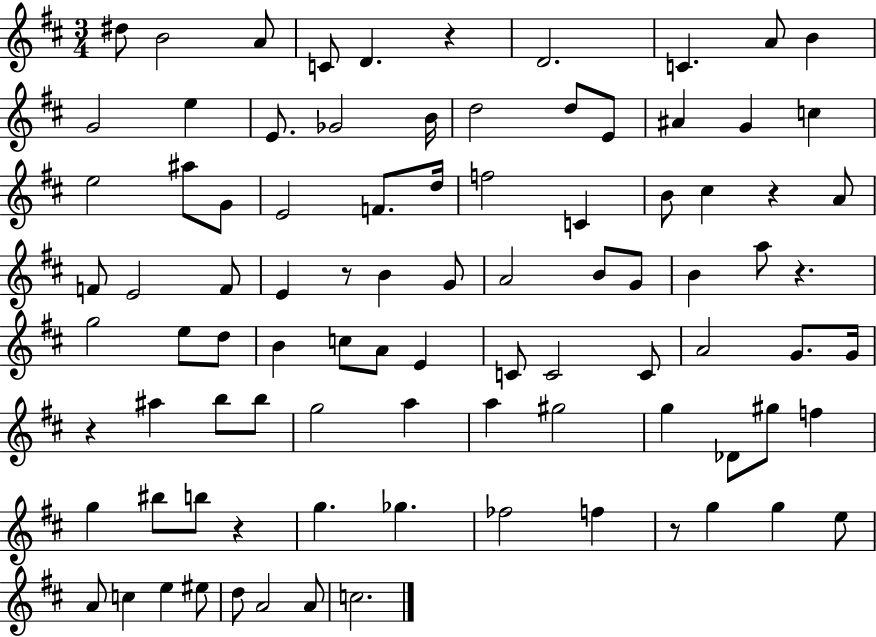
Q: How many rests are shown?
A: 7